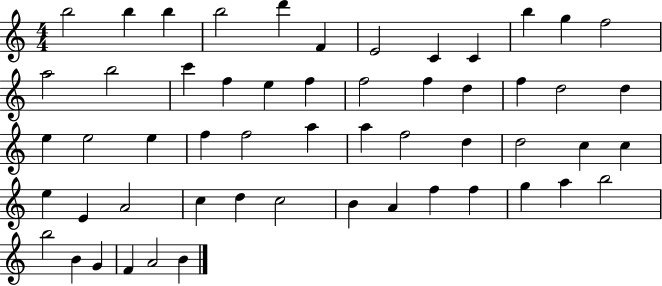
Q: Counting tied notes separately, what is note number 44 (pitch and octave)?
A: A4